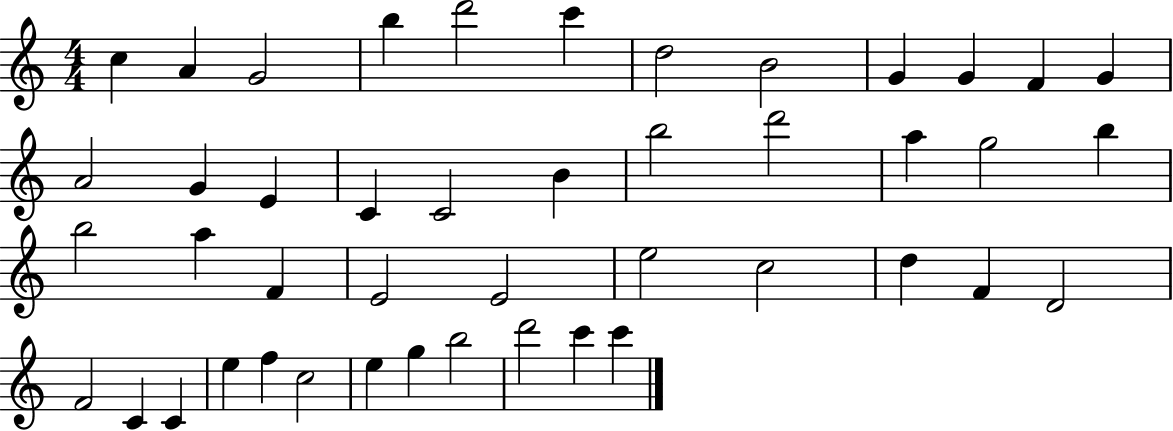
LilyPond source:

{
  \clef treble
  \numericTimeSignature
  \time 4/4
  \key c \major
  c''4 a'4 g'2 | b''4 d'''2 c'''4 | d''2 b'2 | g'4 g'4 f'4 g'4 | \break a'2 g'4 e'4 | c'4 c'2 b'4 | b''2 d'''2 | a''4 g''2 b''4 | \break b''2 a''4 f'4 | e'2 e'2 | e''2 c''2 | d''4 f'4 d'2 | \break f'2 c'4 c'4 | e''4 f''4 c''2 | e''4 g''4 b''2 | d'''2 c'''4 c'''4 | \break \bar "|."
}